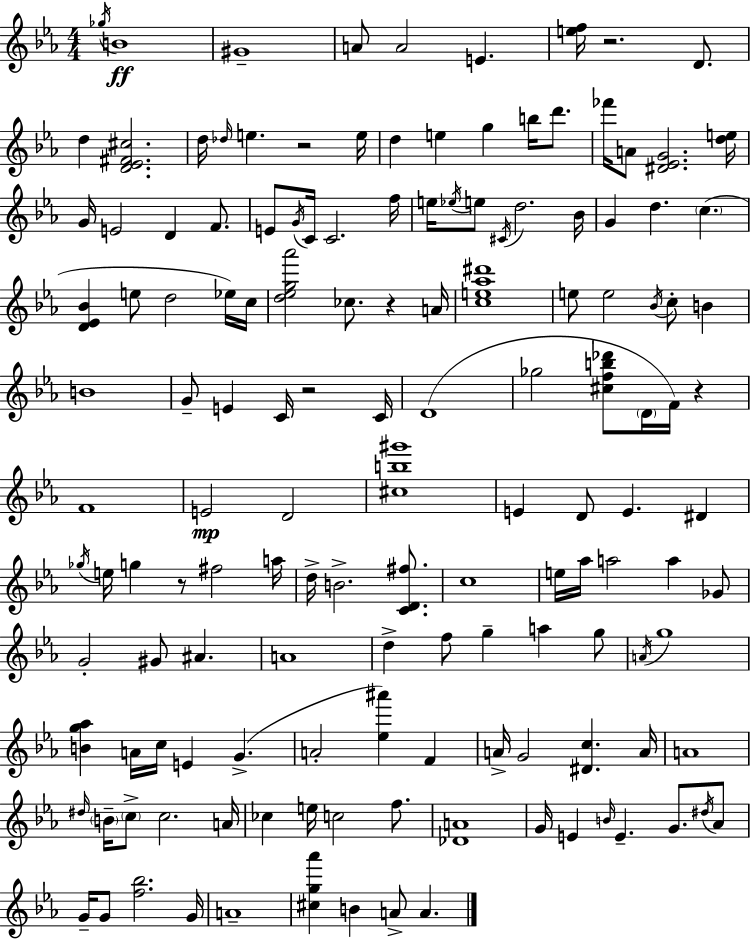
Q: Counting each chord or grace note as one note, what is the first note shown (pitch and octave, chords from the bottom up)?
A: Gb5